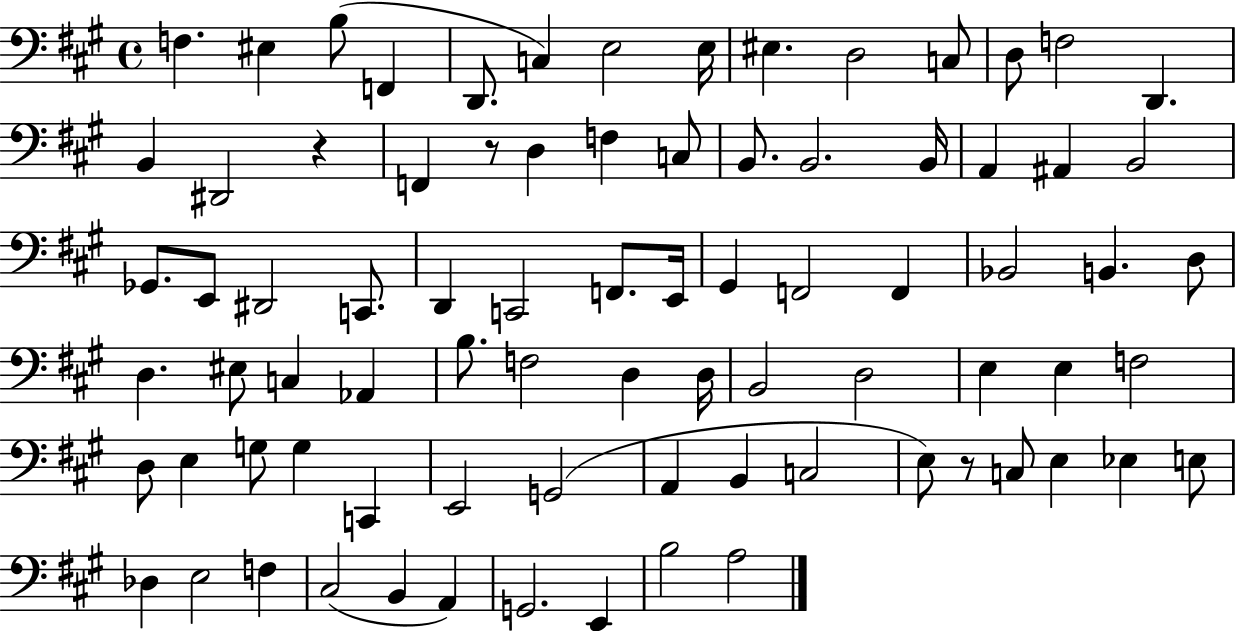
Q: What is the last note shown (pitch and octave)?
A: A3